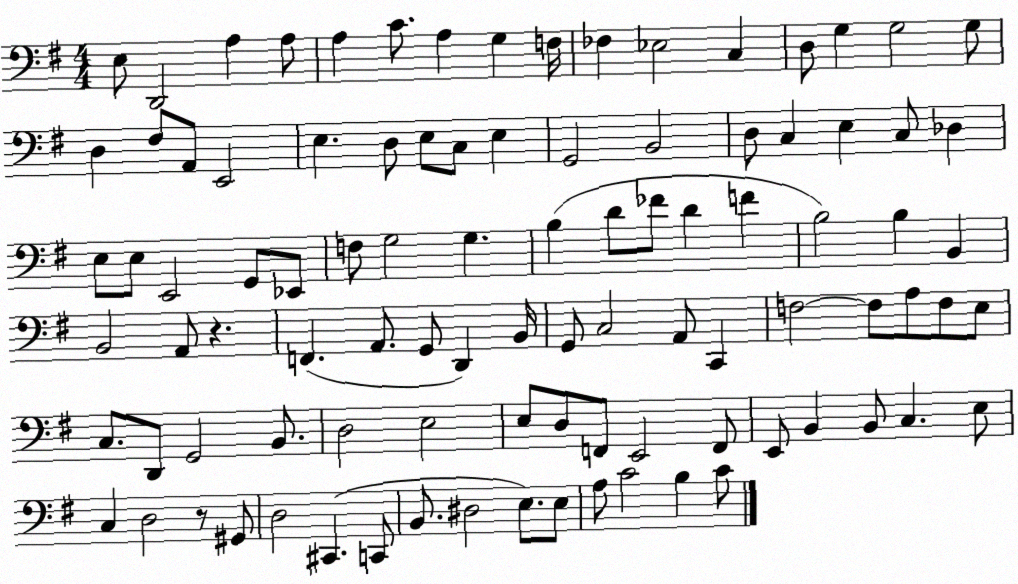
X:1
T:
M:4/4
L:1/8
K:G clef=bass
E, D,,4 A,2 A, | A,2 C3/2 A,2 G,2 =F,/2 | _F,2 _E,4 C,2 | D, G,2 G,4 G, |
D,2 F, A,, E,,4 | E,3 D, E, C, E,2 | G,,4 B,,4 | D, C,2 E,2 C, _D,2 |
E, E, E,,4 G,, _E,, | =F, G,4 G,3 | (B,2 D _F D2 =F2 | B,4) B,2 B,,2 |
B,,4 A,, z3 | (=F,,3 A,,3/2 G,, D,,2) B,,/2 | G,, C,4 A,, C,,2 | =F,4- =F, A, =F, E, |
C,3/2 D,, G,,4 B,,3/2 | D,4 E,4 | E, D, =F,, E,,4 =F,, | E,, B,,2 B,, C,3 E, |
C,2 D,4 z ^G,, | D,4 (^C,,3 =C,, | B,,3/2 ^D,4 E,3/2) E, | A, C4 B,2 C |]